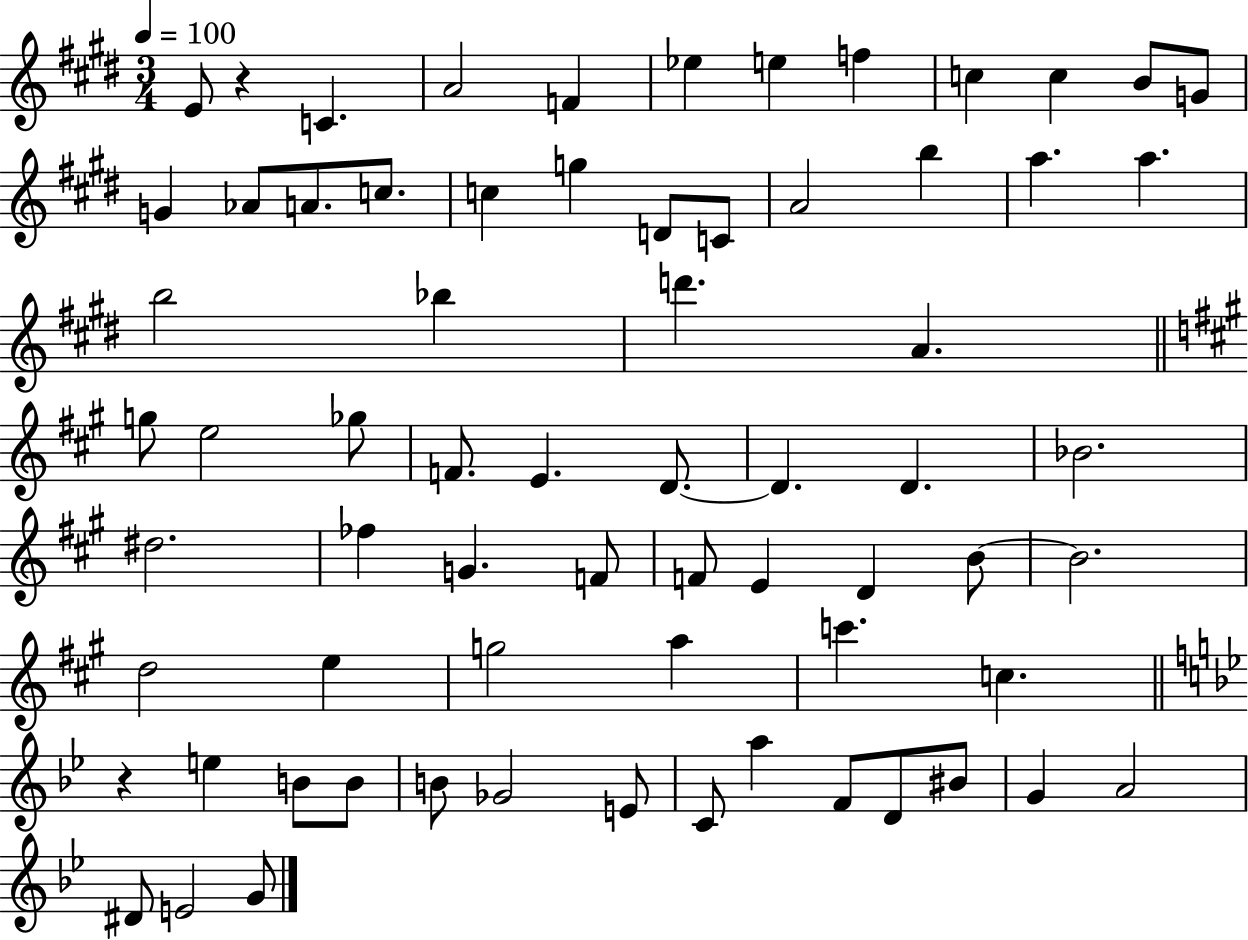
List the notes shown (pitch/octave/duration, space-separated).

E4/e R/q C4/q. A4/h F4/q Eb5/q E5/q F5/q C5/q C5/q B4/e G4/e G4/q Ab4/e A4/e. C5/e. C5/q G5/q D4/e C4/e A4/h B5/q A5/q. A5/q. B5/h Bb5/q D6/q. A4/q. G5/e E5/h Gb5/e F4/e. E4/q. D4/e. D4/q. D4/q. Bb4/h. D#5/h. Fb5/q G4/q. F4/e F4/e E4/q D4/q B4/e B4/h. D5/h E5/q G5/h A5/q C6/q. C5/q. R/q E5/q B4/e B4/e B4/e Gb4/h E4/e C4/e A5/q F4/e D4/e B#4/e G4/q A4/h D#4/e E4/h G4/e